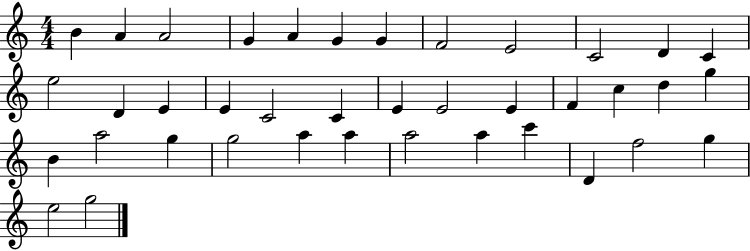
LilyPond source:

{
  \clef treble
  \numericTimeSignature
  \time 4/4
  \key c \major
  b'4 a'4 a'2 | g'4 a'4 g'4 g'4 | f'2 e'2 | c'2 d'4 c'4 | \break e''2 d'4 e'4 | e'4 c'2 c'4 | e'4 e'2 e'4 | f'4 c''4 d''4 g''4 | \break b'4 a''2 g''4 | g''2 a''4 a''4 | a''2 a''4 c'''4 | d'4 f''2 g''4 | \break e''2 g''2 | \bar "|."
}